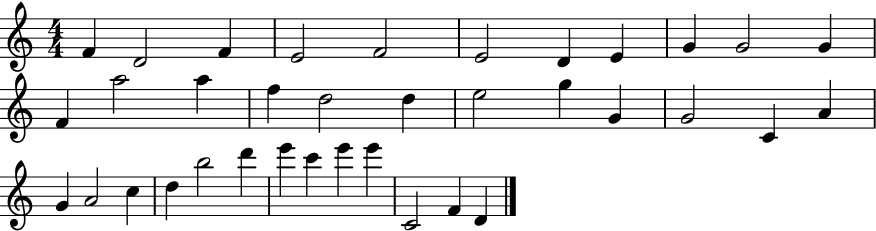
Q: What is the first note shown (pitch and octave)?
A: F4